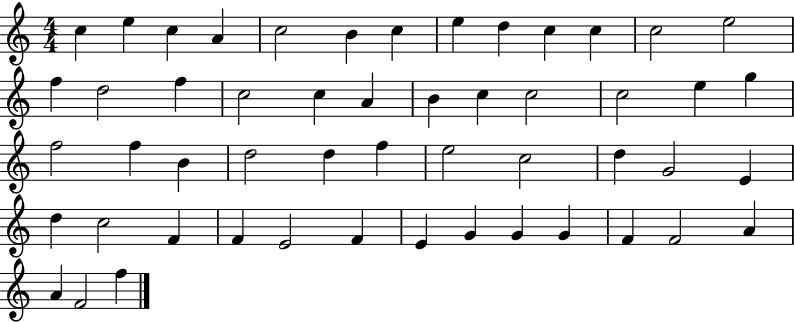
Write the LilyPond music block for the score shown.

{
  \clef treble
  \numericTimeSignature
  \time 4/4
  \key c \major
  c''4 e''4 c''4 a'4 | c''2 b'4 c''4 | e''4 d''4 c''4 c''4 | c''2 e''2 | \break f''4 d''2 f''4 | c''2 c''4 a'4 | b'4 c''4 c''2 | c''2 e''4 g''4 | \break f''2 f''4 b'4 | d''2 d''4 f''4 | e''2 c''2 | d''4 g'2 e'4 | \break d''4 c''2 f'4 | f'4 e'2 f'4 | e'4 g'4 g'4 g'4 | f'4 f'2 a'4 | \break a'4 f'2 f''4 | \bar "|."
}